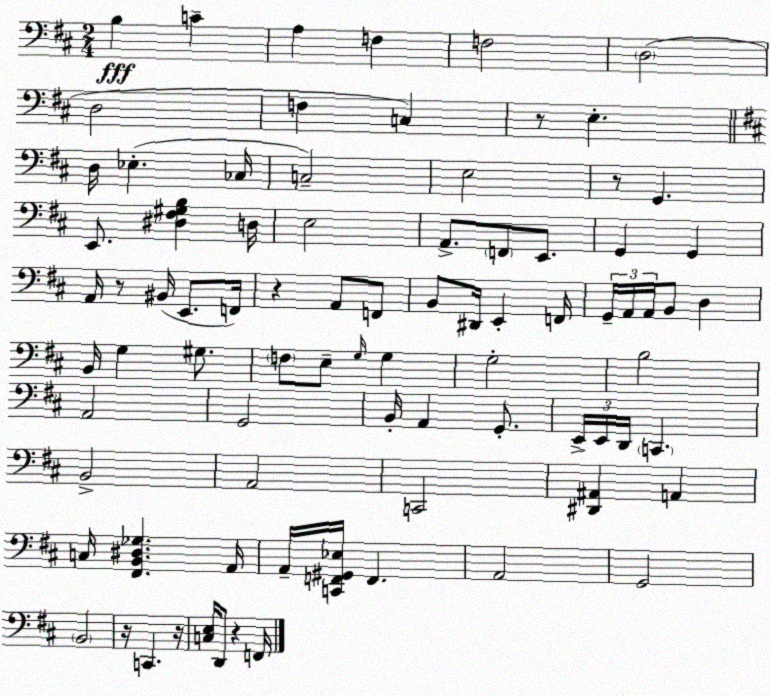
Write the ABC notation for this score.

X:1
T:
M:2/4
L:1/8
K:D clef=bass
!fff!B,2 !tenuto!=C2 | A,2 =F,2 | =F,4 | (D,4 |
D,4 | =F,2 =C,2) | z .E,3 ||
K:Bm clef=bass
D,/2 (._E,3 _C,/2 | !tenuto!=C,4) | E,4 | z G,,3 |
E,,3/2 [^D,F,^G,B,]2 =D,/2 | E,4 | !accent!A,,3/2 =F,, E,,3/2 | G,,2 G,,2 |
A,,/2 z (^B,,/2 E,,3/2 =F,,/2) | z2 A,, =F,, | B,, ^D,,/2 .E,,2 =F,,/2 | (3!tenuto!G,,/2 A,,/2 A,,/2 B,, D,2 |
B,,/2 G,2 ^G,3/2 | =F, !tenuto!E, {G,/2} G,2 | .G,4 | B,4 |
A,,4 | G,,4 | .B,,/2 A,,2 .G,,3/2 | (3!accent!E,,/2 E,,/2 D,,/2 =C,,3 |
!accent!B,,4 | A,,4 | =C,,4 | [^D,,^A,,]2 =A,,2 |
=C,/2 [F,,B,,^D,_G,]3 A,,/2 | !tenuto!A,,/2 [=C,,=F,,^G,,_E,]/2 =F,,3 | A,,4 | G,,4 |
B,,4 | z/2 =C,,3 z/2 | [=C,E,]/2 D,, z2 =F,,/2 |]